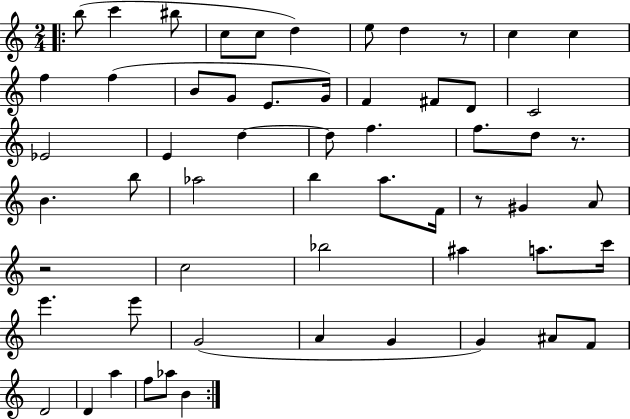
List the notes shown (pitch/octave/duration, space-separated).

B5/e C6/q B#5/e C5/e C5/e D5/q E5/e D5/q R/e C5/q C5/q F5/q F5/q B4/e G4/e E4/e. G4/s F4/q F#4/e D4/e C4/h Eb4/h E4/q D5/q D5/e F5/q. F5/e. D5/e R/e. B4/q. B5/e Ab5/h B5/q A5/e. F4/s R/e G#4/q A4/e R/h C5/h Bb5/h A#5/q A5/e. C6/s E6/q. E6/e G4/h A4/q G4/q G4/q A#4/e F4/e D4/h D4/q A5/q F5/e Ab5/e B4/q